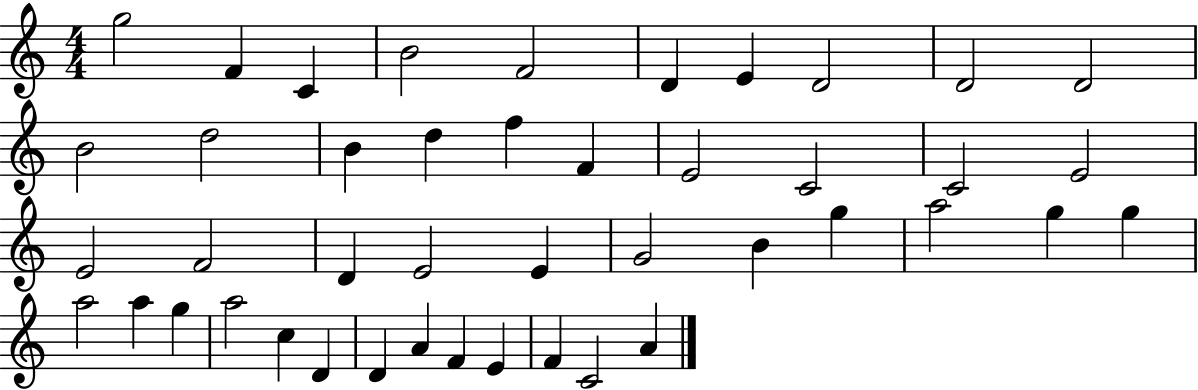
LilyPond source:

{
  \clef treble
  \numericTimeSignature
  \time 4/4
  \key c \major
  g''2 f'4 c'4 | b'2 f'2 | d'4 e'4 d'2 | d'2 d'2 | \break b'2 d''2 | b'4 d''4 f''4 f'4 | e'2 c'2 | c'2 e'2 | \break e'2 f'2 | d'4 e'2 e'4 | g'2 b'4 g''4 | a''2 g''4 g''4 | \break a''2 a''4 g''4 | a''2 c''4 d'4 | d'4 a'4 f'4 e'4 | f'4 c'2 a'4 | \break \bar "|."
}